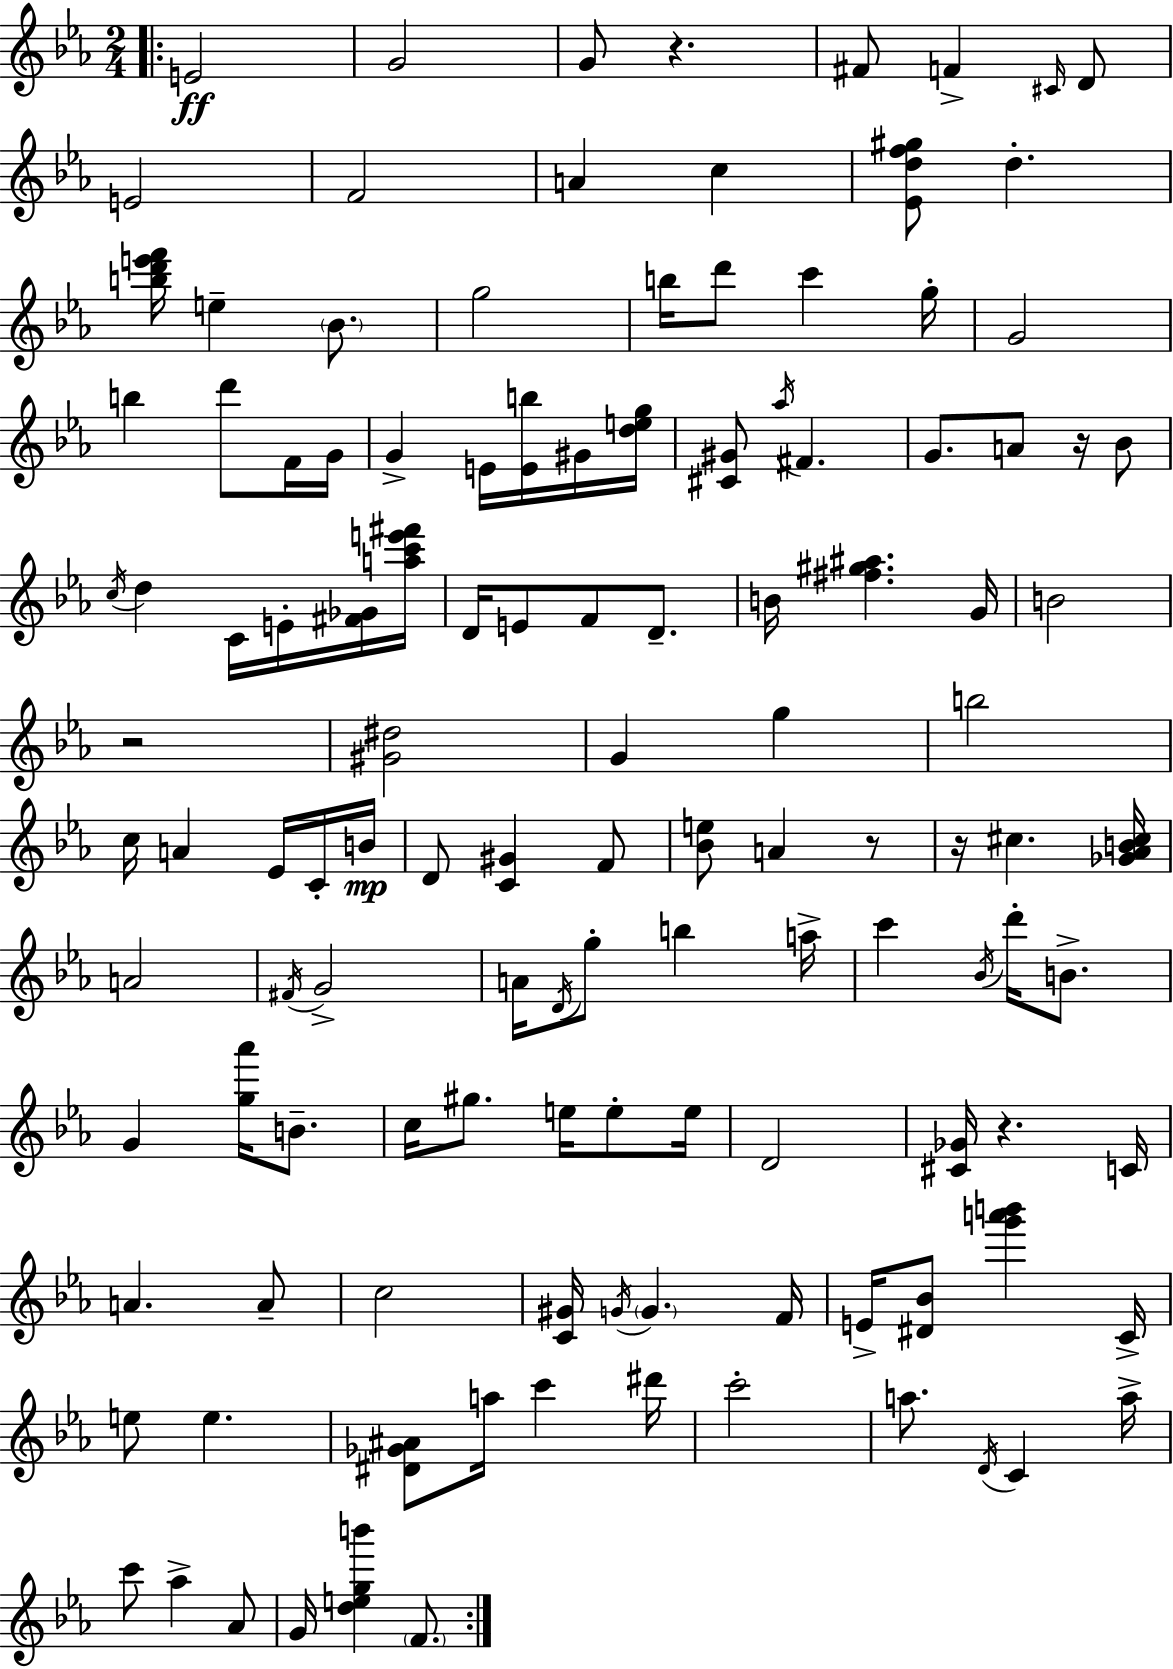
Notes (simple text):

E4/h G4/h G4/e R/q. F#4/e F4/q {C#4/s} D4/e E4/h F4/h A4/q C5/q [Eb4,D5,F5,G#5]/e D5/q. [B5,D6,E6,F6]/s E5/q Bb4/e. G5/h B5/s D6/e C6/q G5/s G4/h B5/q D6/e F4/s G4/s G4/q E4/s [E4,B5]/s G#4/s [D5,E5,G5]/s [C#4,G#4]/e {Ab5/s} F#4/q. G4/e. A4/e R/s Bb4/e {C5/s} D5/q C4/s E4/s [F#4,Gb4]/s [A5,C6,E6,F#6]/s D4/s E4/e F4/e D4/e. B4/s [F#5,G#5,A#5]/q. G4/s B4/h R/h [G#4,D#5]/h G4/q G5/q B5/h C5/s A4/q Eb4/s C4/s B4/s D4/e [C4,G#4]/q F4/e [Bb4,E5]/e A4/q R/e R/s C#5/q. [Gb4,Ab4,B4,C#5]/s A4/h {F#4/s} G4/h A4/s {D4/s} G5/e B5/q A5/s C6/q {Bb4/s} D6/s B4/e. G4/q [G5,Ab6]/s B4/e. C5/s G#5/e. E5/s E5/e E5/s D4/h [C#4,Gb4]/s R/q. C4/s A4/q. A4/e C5/h [C4,G#4]/s {G4/s} G4/q. F4/s E4/s [D#4,Bb4]/e [G6,A6,B6]/q C4/s E5/e E5/q. [D#4,Gb4,A#4]/e A5/s C6/q D#6/s C6/h A5/e. {D4/s} C4/q A5/s C6/e Ab5/q Ab4/e G4/s [D5,E5,G5,B6]/q F4/e.